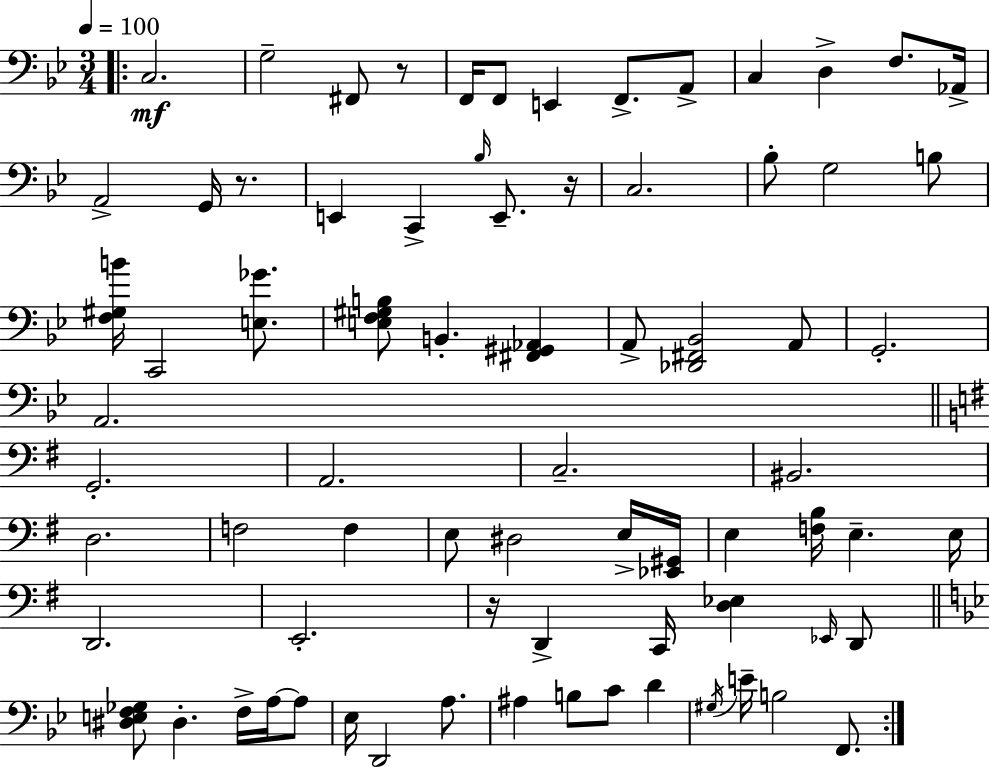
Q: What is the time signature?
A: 3/4